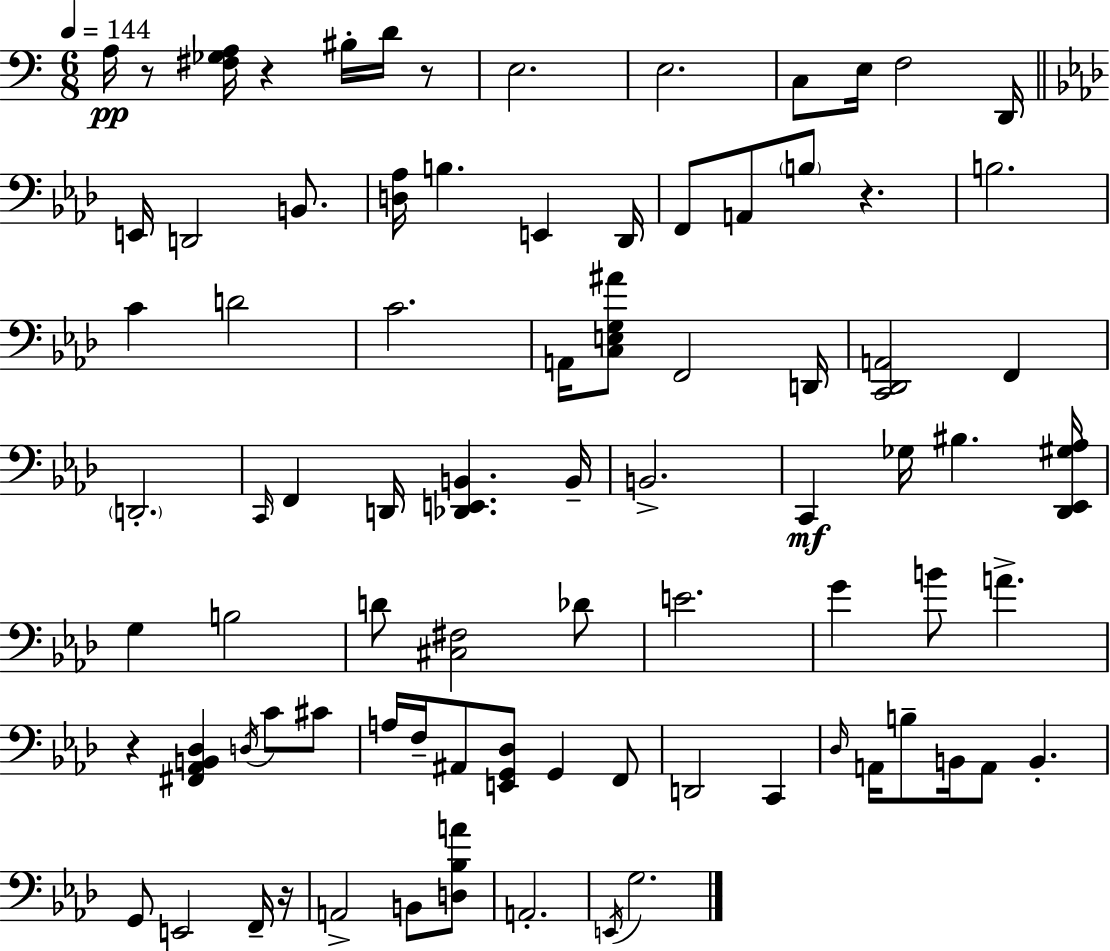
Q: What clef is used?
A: bass